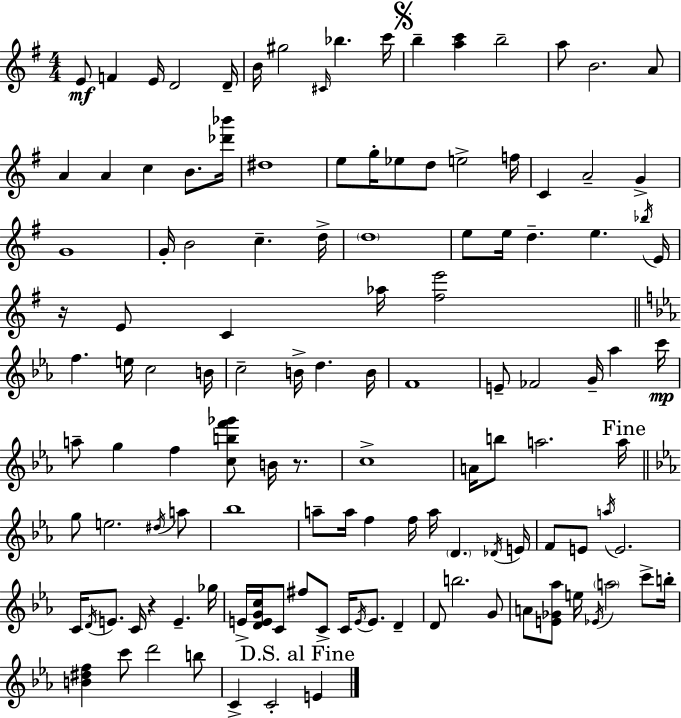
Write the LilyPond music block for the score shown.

{
  \clef treble
  \numericTimeSignature
  \time 4/4
  \key g \major
  e'8\mf f'4 e'16 d'2 d'16-- | b'16 gis''2 \grace { cis'16 } bes''4. c'''16 | \mark \markup { \musicglyph "scripts.segno" } b''4-- <a'' c'''>4 b''2-- | a''8 b'2. a'8 | \break a'4 a'4 c''4 b'8. <des''' bes'''>16 | dis''1 | e''8 g''16-. ees''8 d''8 e''2-> f''16 | c'4 a'2-- g'4-> | \break g'1 | g'16-. b'2 c''4.-- d''16-> | \parenthesize d''1 | e''8 e''16 d''4.-- e''4. \acciaccatura { bes''16 } e'16 | \break r16 e'8 c'4 aes''16 <fis'' e'''>2 | \bar "||" \break \key ees \major f''4. e''16 c''2 b'16 | c''2-- b'16-> d''4. b'16 | f'1 | e'8-- fes'2 g'16-- aes''4 c'''16\mp | \break a''8-- g''4 f''4 <c'' b'' f''' ges'''>8 b'16 r8. | c''1-> | a'16 b''8 a''2. a''16 | \once \override Score.RehearsalMark.break-visibility = #begin-of-line-invisible \once \override Score.RehearsalMark.self-alignment-X = #RIGHT \mark "Fine" \bar "||" \break \key c \minor g''8 e''2. \acciaccatura { dis''16 } a''8 | bes''1 | a''8-- a''16 f''4 f''16 a''16 \parenthesize d'4. \acciaccatura { des'16 } e'16 | f'8 e'8 \acciaccatura { a''16 } e'2. | \break c'16 \acciaccatura { d'16 } e'8. c'16 r4 e'4.-- ges''16 | e'16-> <d' e' g' c''>16 c'8 fis''8 c'8-> c'16 \acciaccatura { e'16 } e'8. d'4-- | d'8 b''2. g'8 | a'8 <e' ges' aes''>8 e''16 \acciaccatura { ees'16 } \parenthesize a''2 c'''8-> b''16-. | \break <b' dis'' f''>4 c'''8 d'''2 b''8 | c'4-> c'2-. e'4 | \once \override Score.RehearsalMark.break-visibility = #begin-of-line-invisible \once \override Score.RehearsalMark.self-alignment-X = #RIGHT \mark "D.S. al Fine" \bar "|."
}